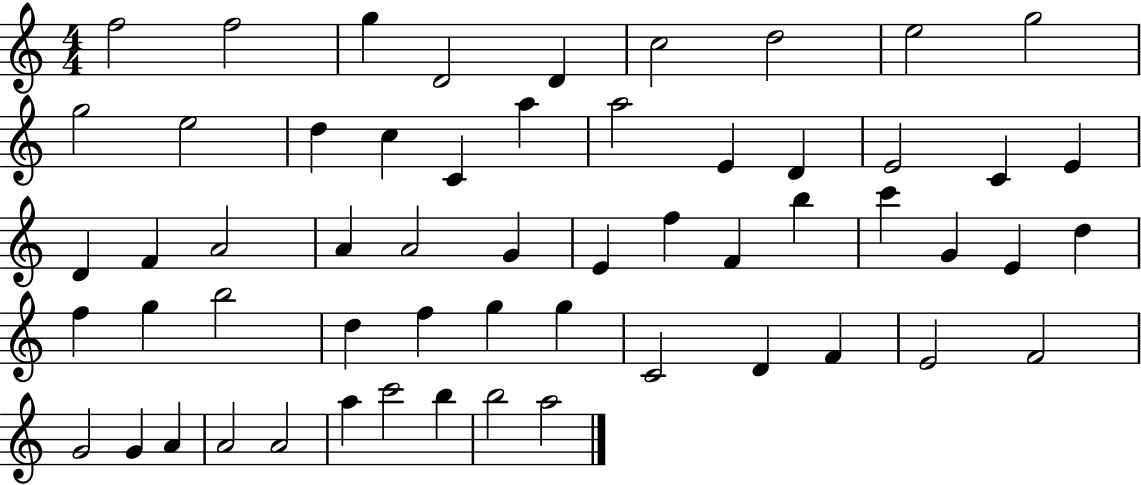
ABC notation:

X:1
T:
M:4/4
L:1/8
K:C
f4 f4 | g2 D4 D2 | c4 d4 | e4 g4 |
g4 e4 | d2 c2 C2 a2 | a4 E2 D2 | E4 C2 E2 |
D2 F2 A4 | A2 A4 G2 | E2 f2 F2 b2 | c'2 G2 E2 d2 |
f2 g2 b4 | d2 f2 g2 g2 | C4 D2 F2 | E4 F4 |
G4 G2 A2 | A4 A4 | a2 c'4 b2 | b4 a4 |]